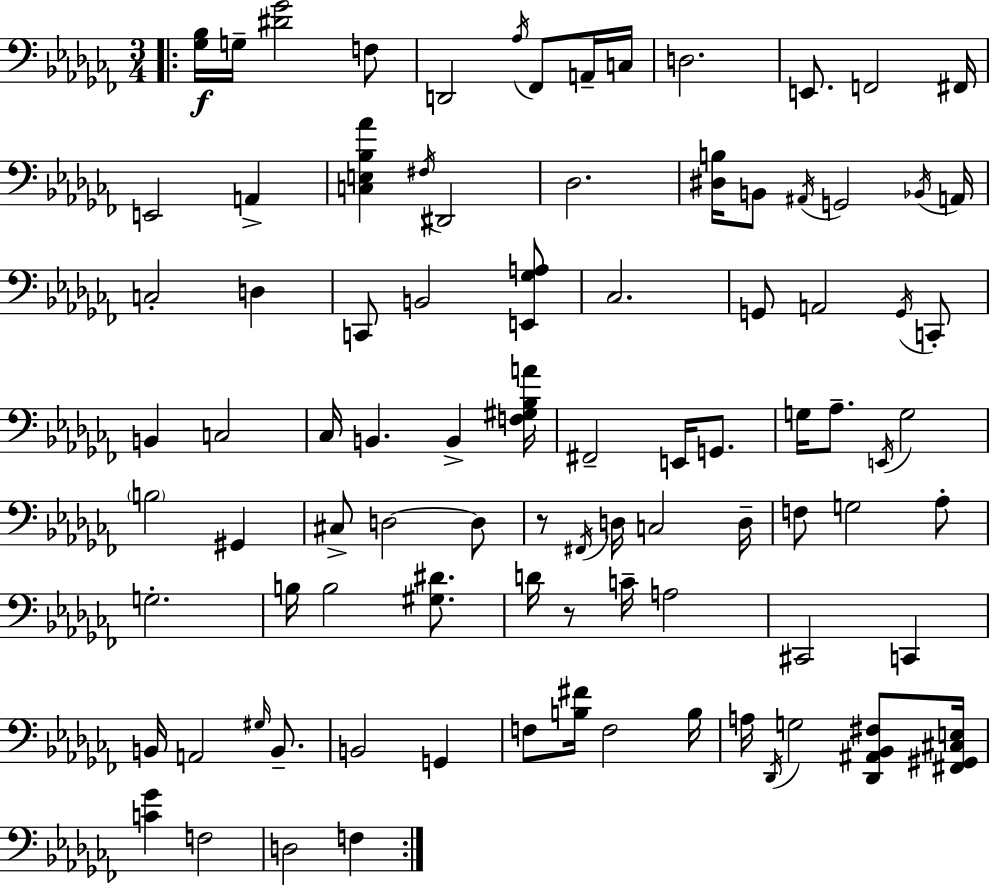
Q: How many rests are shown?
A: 2